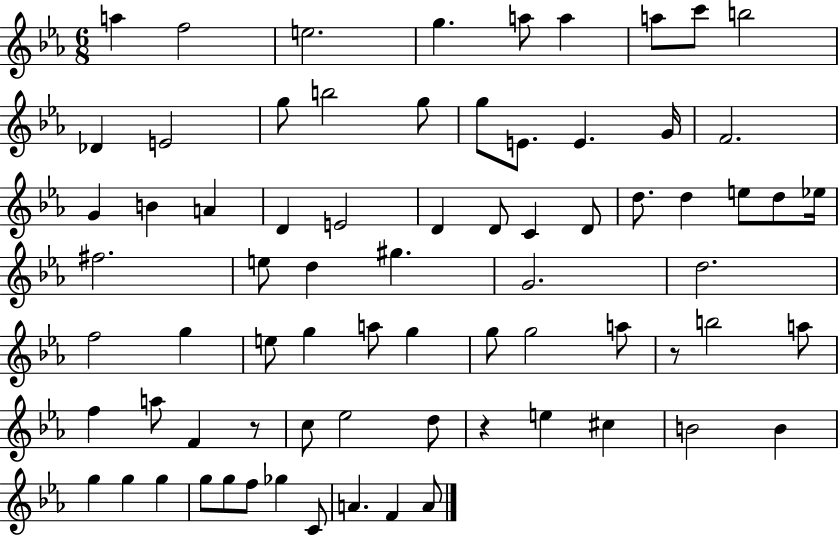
A5/q F5/h E5/h. G5/q. A5/e A5/q A5/e C6/e B5/h Db4/q E4/h G5/e B5/h G5/e G5/e E4/e. E4/q. G4/s F4/h. G4/q B4/q A4/q D4/q E4/h D4/q D4/e C4/q D4/e D5/e. D5/q E5/e D5/e Eb5/s F#5/h. E5/e D5/q G#5/q. G4/h. D5/h. F5/h G5/q E5/e G5/q A5/e G5/q G5/e G5/h A5/e R/e B5/h A5/e F5/q A5/e F4/q R/e C5/e Eb5/h D5/e R/q E5/q C#5/q B4/h B4/q G5/q G5/q G5/q G5/e G5/e F5/e Gb5/q C4/e A4/q. F4/q A4/e